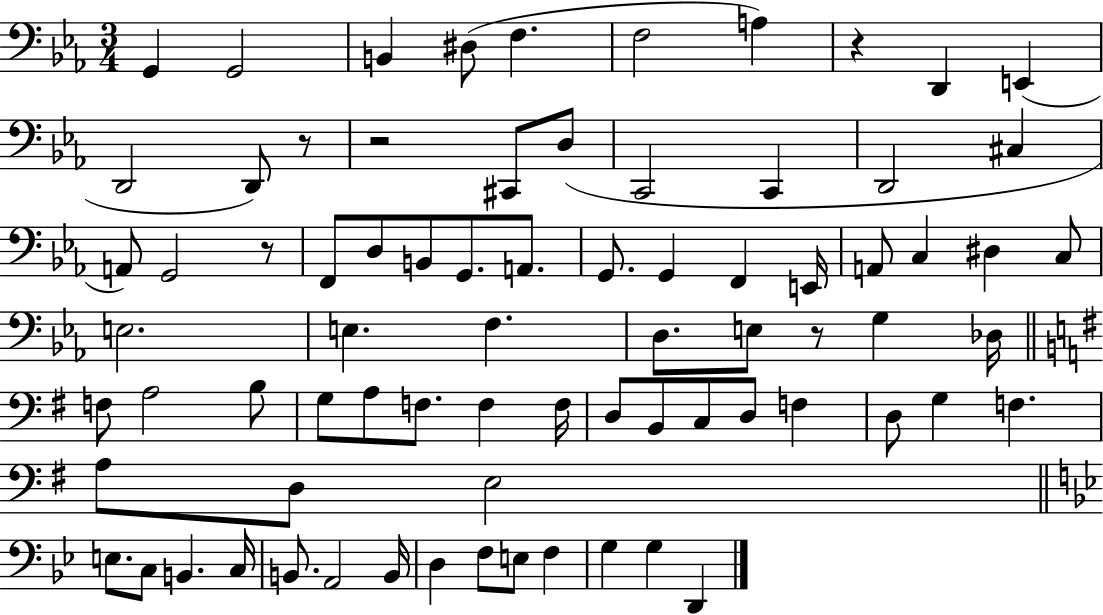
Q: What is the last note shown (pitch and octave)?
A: D2